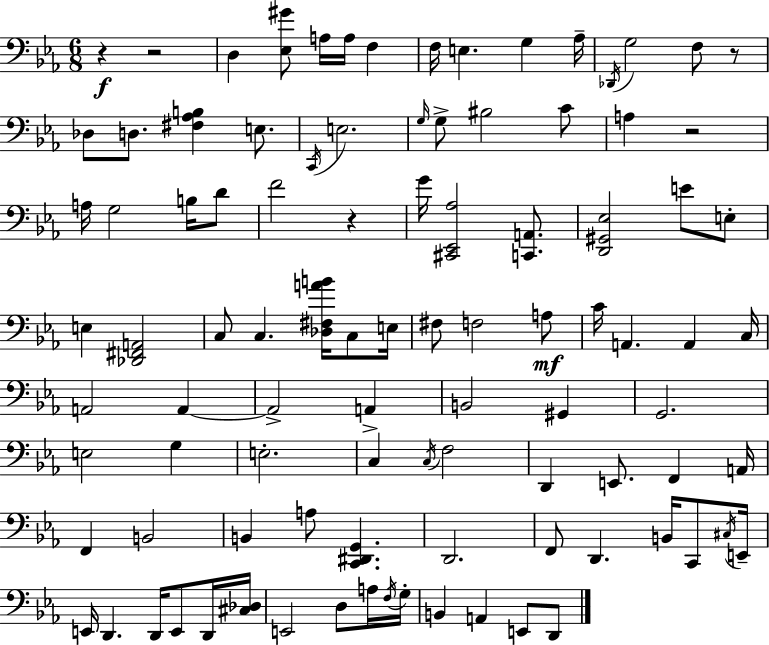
{
  \clef bass
  \numericTimeSignature
  \time 6/8
  \key c \minor
  r4\f r2 | d4 <ees gis'>8 a16 a16 f4 | f16 e4. g4 aes16-- | \acciaccatura { des,16 } g2 f8 r8 | \break des8 d8. <fis aes b>4 e8. | \acciaccatura { c,16 } e2. | \grace { g16 } g8-> bis2 c'8 | a4 r2 | \break a16 g2 b16 d'8 | f'2 r4 | g'16 <cis, ees, aes>2 <c, a,>8. | <d, gis, ees>2 e'8 e8-. | \break e4 <des, fis, a,>2 | c8 c4. <des fis a' b'>16 c8 e16 | fis8 f2 a8\mf | c'16 a,4. a,4 c16 | \break a,2 a,4~ | a,2-> a,4-> | b,2 gis,4 | g,2. | \break e2 g4 | e2.-. | c4 \acciaccatura { c16 } f2 | d,4 e,8. f,4 a,16 | \break f,4 b,2 | b,4 a8 <c, dis, g,>4. | d,2. | f,8 d,4. b,16 c,8 \acciaccatura { cis16 } e,16-- | \break e,16 d,4. d,16 e,8 d,16 <cis des>16 | e,2 d8 a16 \acciaccatura { f16 } g16-. | b,4 a,4 e,8 d,8 | \bar "|."
}